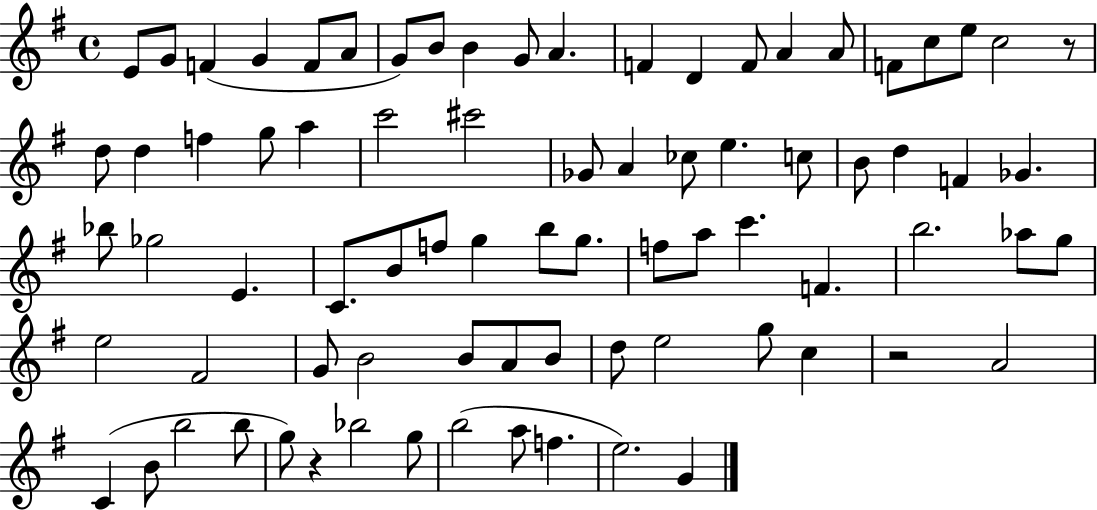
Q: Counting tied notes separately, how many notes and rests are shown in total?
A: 79